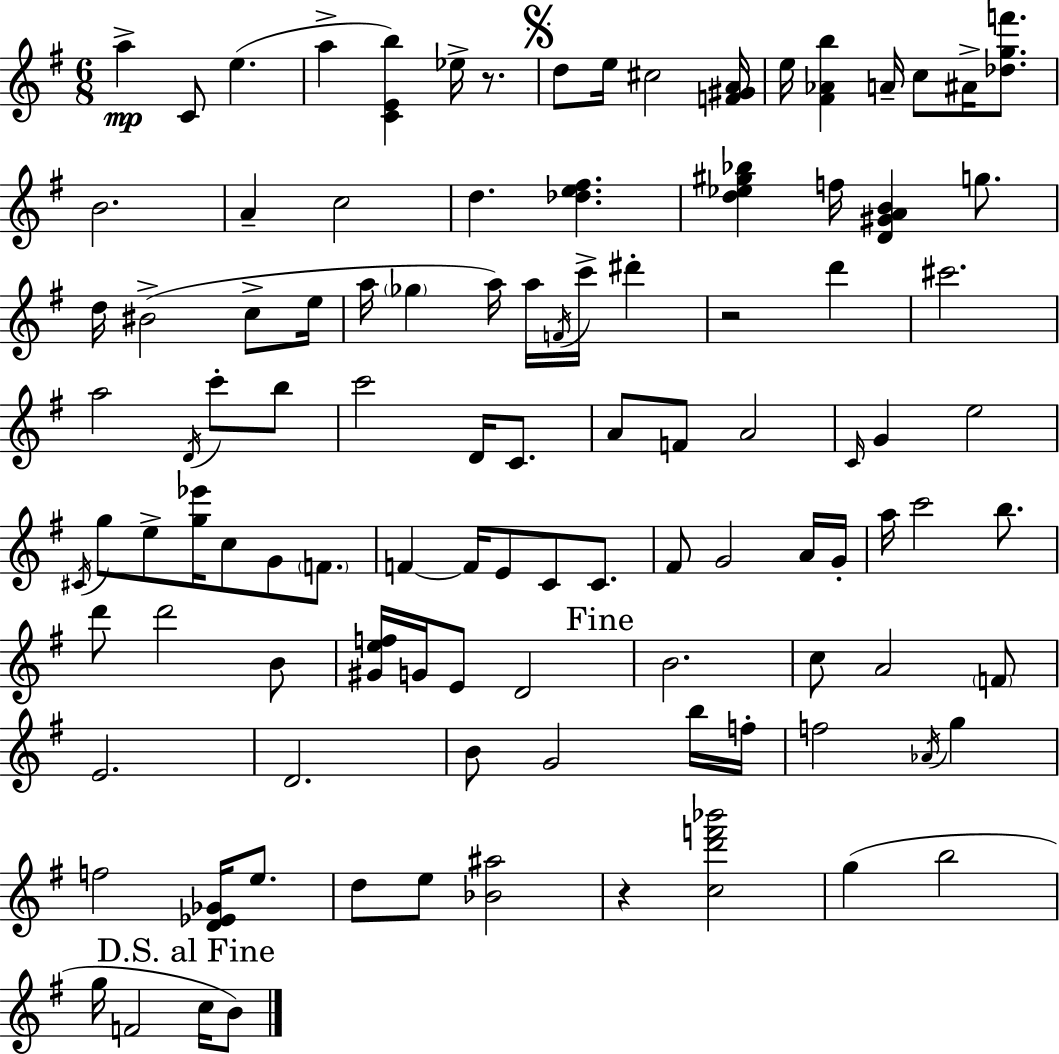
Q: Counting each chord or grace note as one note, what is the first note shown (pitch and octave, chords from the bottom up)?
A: A5